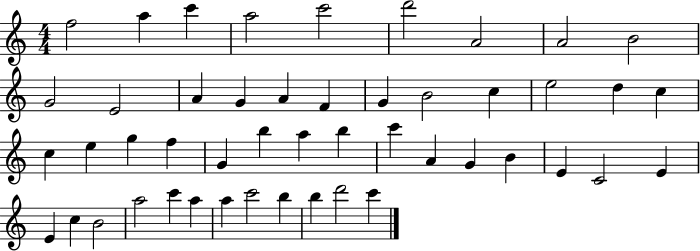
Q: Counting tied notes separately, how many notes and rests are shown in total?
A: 48